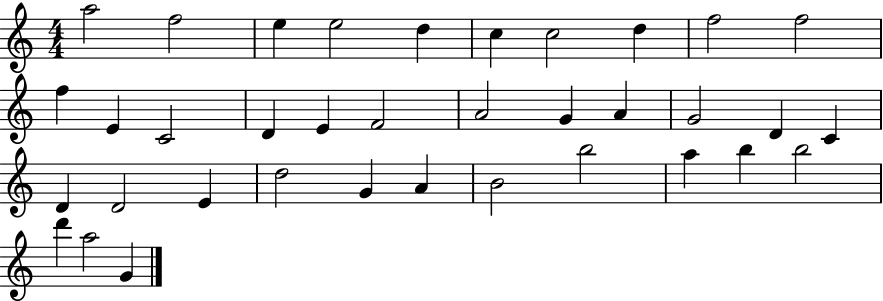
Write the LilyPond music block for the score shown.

{
  \clef treble
  \numericTimeSignature
  \time 4/4
  \key c \major
  a''2 f''2 | e''4 e''2 d''4 | c''4 c''2 d''4 | f''2 f''2 | \break f''4 e'4 c'2 | d'4 e'4 f'2 | a'2 g'4 a'4 | g'2 d'4 c'4 | \break d'4 d'2 e'4 | d''2 g'4 a'4 | b'2 b''2 | a''4 b''4 b''2 | \break d'''4 a''2 g'4 | \bar "|."
}